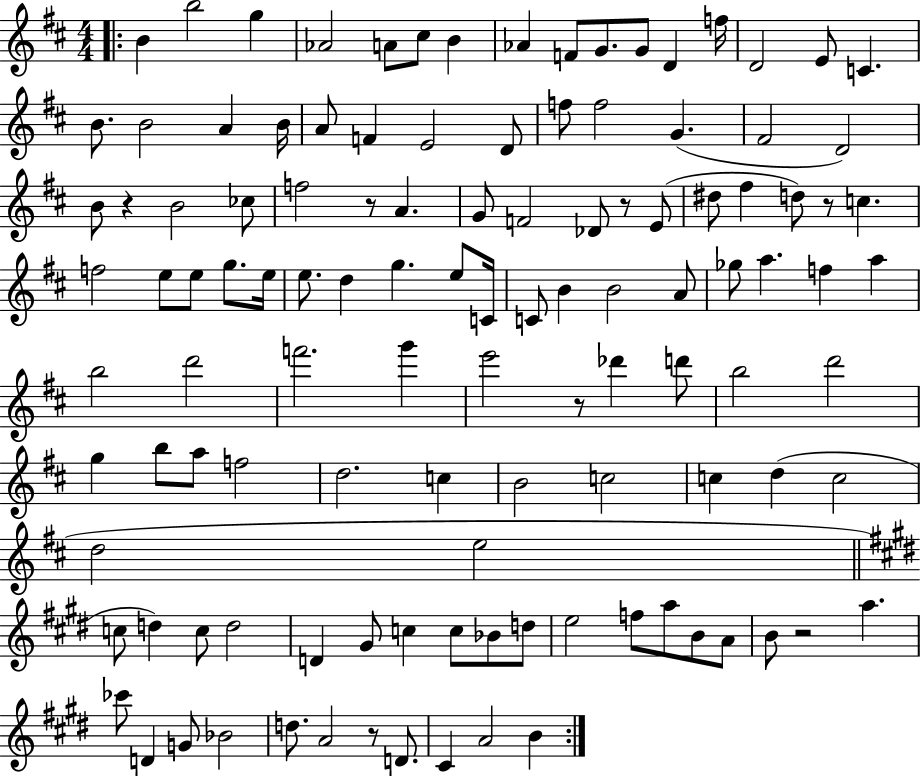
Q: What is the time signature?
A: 4/4